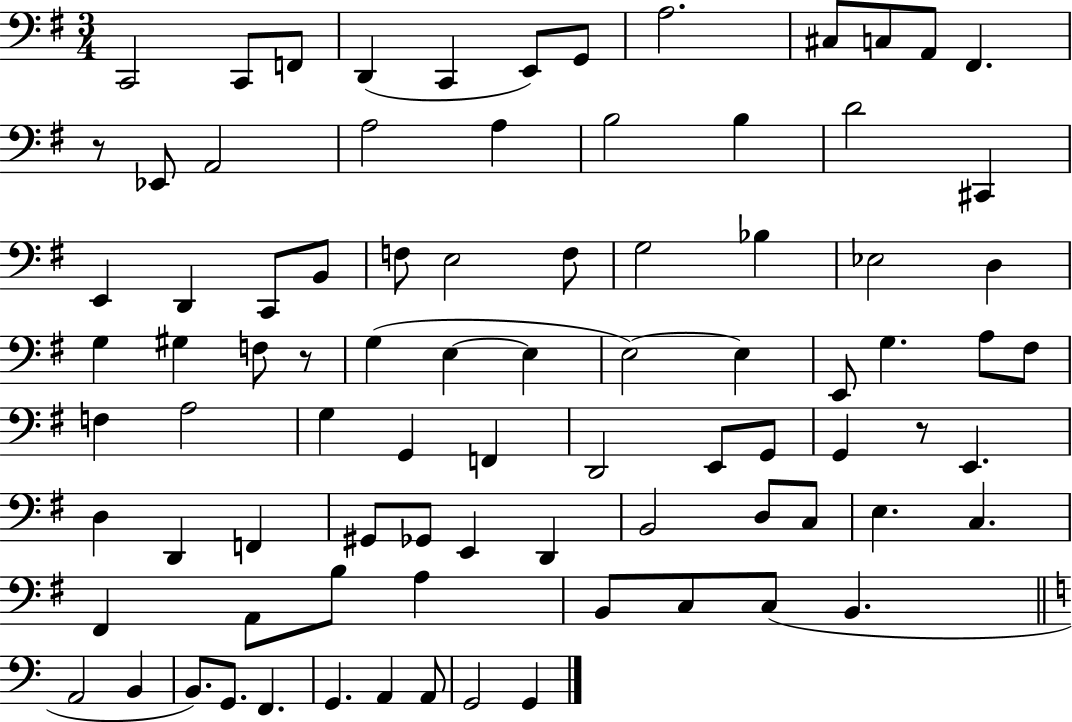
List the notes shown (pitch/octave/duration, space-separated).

C2/h C2/e F2/e D2/q C2/q E2/e G2/e A3/h. C#3/e C3/e A2/e F#2/q. R/e Eb2/e A2/h A3/h A3/q B3/h B3/q D4/h C#2/q E2/q D2/q C2/e B2/e F3/e E3/h F3/e G3/h Bb3/q Eb3/h D3/q G3/q G#3/q F3/e R/e G3/q E3/q E3/q E3/h E3/q E2/e G3/q. A3/e F#3/e F3/q A3/h G3/q G2/q F2/q D2/h E2/e G2/e G2/q R/e E2/q. D3/q D2/q F2/q G#2/e Gb2/e E2/q D2/q B2/h D3/e C3/e E3/q. C3/q. F#2/q A2/e B3/e A3/q B2/e C3/e C3/e B2/q. A2/h B2/q B2/e. G2/e. F2/q. G2/q. A2/q A2/e G2/h G2/q